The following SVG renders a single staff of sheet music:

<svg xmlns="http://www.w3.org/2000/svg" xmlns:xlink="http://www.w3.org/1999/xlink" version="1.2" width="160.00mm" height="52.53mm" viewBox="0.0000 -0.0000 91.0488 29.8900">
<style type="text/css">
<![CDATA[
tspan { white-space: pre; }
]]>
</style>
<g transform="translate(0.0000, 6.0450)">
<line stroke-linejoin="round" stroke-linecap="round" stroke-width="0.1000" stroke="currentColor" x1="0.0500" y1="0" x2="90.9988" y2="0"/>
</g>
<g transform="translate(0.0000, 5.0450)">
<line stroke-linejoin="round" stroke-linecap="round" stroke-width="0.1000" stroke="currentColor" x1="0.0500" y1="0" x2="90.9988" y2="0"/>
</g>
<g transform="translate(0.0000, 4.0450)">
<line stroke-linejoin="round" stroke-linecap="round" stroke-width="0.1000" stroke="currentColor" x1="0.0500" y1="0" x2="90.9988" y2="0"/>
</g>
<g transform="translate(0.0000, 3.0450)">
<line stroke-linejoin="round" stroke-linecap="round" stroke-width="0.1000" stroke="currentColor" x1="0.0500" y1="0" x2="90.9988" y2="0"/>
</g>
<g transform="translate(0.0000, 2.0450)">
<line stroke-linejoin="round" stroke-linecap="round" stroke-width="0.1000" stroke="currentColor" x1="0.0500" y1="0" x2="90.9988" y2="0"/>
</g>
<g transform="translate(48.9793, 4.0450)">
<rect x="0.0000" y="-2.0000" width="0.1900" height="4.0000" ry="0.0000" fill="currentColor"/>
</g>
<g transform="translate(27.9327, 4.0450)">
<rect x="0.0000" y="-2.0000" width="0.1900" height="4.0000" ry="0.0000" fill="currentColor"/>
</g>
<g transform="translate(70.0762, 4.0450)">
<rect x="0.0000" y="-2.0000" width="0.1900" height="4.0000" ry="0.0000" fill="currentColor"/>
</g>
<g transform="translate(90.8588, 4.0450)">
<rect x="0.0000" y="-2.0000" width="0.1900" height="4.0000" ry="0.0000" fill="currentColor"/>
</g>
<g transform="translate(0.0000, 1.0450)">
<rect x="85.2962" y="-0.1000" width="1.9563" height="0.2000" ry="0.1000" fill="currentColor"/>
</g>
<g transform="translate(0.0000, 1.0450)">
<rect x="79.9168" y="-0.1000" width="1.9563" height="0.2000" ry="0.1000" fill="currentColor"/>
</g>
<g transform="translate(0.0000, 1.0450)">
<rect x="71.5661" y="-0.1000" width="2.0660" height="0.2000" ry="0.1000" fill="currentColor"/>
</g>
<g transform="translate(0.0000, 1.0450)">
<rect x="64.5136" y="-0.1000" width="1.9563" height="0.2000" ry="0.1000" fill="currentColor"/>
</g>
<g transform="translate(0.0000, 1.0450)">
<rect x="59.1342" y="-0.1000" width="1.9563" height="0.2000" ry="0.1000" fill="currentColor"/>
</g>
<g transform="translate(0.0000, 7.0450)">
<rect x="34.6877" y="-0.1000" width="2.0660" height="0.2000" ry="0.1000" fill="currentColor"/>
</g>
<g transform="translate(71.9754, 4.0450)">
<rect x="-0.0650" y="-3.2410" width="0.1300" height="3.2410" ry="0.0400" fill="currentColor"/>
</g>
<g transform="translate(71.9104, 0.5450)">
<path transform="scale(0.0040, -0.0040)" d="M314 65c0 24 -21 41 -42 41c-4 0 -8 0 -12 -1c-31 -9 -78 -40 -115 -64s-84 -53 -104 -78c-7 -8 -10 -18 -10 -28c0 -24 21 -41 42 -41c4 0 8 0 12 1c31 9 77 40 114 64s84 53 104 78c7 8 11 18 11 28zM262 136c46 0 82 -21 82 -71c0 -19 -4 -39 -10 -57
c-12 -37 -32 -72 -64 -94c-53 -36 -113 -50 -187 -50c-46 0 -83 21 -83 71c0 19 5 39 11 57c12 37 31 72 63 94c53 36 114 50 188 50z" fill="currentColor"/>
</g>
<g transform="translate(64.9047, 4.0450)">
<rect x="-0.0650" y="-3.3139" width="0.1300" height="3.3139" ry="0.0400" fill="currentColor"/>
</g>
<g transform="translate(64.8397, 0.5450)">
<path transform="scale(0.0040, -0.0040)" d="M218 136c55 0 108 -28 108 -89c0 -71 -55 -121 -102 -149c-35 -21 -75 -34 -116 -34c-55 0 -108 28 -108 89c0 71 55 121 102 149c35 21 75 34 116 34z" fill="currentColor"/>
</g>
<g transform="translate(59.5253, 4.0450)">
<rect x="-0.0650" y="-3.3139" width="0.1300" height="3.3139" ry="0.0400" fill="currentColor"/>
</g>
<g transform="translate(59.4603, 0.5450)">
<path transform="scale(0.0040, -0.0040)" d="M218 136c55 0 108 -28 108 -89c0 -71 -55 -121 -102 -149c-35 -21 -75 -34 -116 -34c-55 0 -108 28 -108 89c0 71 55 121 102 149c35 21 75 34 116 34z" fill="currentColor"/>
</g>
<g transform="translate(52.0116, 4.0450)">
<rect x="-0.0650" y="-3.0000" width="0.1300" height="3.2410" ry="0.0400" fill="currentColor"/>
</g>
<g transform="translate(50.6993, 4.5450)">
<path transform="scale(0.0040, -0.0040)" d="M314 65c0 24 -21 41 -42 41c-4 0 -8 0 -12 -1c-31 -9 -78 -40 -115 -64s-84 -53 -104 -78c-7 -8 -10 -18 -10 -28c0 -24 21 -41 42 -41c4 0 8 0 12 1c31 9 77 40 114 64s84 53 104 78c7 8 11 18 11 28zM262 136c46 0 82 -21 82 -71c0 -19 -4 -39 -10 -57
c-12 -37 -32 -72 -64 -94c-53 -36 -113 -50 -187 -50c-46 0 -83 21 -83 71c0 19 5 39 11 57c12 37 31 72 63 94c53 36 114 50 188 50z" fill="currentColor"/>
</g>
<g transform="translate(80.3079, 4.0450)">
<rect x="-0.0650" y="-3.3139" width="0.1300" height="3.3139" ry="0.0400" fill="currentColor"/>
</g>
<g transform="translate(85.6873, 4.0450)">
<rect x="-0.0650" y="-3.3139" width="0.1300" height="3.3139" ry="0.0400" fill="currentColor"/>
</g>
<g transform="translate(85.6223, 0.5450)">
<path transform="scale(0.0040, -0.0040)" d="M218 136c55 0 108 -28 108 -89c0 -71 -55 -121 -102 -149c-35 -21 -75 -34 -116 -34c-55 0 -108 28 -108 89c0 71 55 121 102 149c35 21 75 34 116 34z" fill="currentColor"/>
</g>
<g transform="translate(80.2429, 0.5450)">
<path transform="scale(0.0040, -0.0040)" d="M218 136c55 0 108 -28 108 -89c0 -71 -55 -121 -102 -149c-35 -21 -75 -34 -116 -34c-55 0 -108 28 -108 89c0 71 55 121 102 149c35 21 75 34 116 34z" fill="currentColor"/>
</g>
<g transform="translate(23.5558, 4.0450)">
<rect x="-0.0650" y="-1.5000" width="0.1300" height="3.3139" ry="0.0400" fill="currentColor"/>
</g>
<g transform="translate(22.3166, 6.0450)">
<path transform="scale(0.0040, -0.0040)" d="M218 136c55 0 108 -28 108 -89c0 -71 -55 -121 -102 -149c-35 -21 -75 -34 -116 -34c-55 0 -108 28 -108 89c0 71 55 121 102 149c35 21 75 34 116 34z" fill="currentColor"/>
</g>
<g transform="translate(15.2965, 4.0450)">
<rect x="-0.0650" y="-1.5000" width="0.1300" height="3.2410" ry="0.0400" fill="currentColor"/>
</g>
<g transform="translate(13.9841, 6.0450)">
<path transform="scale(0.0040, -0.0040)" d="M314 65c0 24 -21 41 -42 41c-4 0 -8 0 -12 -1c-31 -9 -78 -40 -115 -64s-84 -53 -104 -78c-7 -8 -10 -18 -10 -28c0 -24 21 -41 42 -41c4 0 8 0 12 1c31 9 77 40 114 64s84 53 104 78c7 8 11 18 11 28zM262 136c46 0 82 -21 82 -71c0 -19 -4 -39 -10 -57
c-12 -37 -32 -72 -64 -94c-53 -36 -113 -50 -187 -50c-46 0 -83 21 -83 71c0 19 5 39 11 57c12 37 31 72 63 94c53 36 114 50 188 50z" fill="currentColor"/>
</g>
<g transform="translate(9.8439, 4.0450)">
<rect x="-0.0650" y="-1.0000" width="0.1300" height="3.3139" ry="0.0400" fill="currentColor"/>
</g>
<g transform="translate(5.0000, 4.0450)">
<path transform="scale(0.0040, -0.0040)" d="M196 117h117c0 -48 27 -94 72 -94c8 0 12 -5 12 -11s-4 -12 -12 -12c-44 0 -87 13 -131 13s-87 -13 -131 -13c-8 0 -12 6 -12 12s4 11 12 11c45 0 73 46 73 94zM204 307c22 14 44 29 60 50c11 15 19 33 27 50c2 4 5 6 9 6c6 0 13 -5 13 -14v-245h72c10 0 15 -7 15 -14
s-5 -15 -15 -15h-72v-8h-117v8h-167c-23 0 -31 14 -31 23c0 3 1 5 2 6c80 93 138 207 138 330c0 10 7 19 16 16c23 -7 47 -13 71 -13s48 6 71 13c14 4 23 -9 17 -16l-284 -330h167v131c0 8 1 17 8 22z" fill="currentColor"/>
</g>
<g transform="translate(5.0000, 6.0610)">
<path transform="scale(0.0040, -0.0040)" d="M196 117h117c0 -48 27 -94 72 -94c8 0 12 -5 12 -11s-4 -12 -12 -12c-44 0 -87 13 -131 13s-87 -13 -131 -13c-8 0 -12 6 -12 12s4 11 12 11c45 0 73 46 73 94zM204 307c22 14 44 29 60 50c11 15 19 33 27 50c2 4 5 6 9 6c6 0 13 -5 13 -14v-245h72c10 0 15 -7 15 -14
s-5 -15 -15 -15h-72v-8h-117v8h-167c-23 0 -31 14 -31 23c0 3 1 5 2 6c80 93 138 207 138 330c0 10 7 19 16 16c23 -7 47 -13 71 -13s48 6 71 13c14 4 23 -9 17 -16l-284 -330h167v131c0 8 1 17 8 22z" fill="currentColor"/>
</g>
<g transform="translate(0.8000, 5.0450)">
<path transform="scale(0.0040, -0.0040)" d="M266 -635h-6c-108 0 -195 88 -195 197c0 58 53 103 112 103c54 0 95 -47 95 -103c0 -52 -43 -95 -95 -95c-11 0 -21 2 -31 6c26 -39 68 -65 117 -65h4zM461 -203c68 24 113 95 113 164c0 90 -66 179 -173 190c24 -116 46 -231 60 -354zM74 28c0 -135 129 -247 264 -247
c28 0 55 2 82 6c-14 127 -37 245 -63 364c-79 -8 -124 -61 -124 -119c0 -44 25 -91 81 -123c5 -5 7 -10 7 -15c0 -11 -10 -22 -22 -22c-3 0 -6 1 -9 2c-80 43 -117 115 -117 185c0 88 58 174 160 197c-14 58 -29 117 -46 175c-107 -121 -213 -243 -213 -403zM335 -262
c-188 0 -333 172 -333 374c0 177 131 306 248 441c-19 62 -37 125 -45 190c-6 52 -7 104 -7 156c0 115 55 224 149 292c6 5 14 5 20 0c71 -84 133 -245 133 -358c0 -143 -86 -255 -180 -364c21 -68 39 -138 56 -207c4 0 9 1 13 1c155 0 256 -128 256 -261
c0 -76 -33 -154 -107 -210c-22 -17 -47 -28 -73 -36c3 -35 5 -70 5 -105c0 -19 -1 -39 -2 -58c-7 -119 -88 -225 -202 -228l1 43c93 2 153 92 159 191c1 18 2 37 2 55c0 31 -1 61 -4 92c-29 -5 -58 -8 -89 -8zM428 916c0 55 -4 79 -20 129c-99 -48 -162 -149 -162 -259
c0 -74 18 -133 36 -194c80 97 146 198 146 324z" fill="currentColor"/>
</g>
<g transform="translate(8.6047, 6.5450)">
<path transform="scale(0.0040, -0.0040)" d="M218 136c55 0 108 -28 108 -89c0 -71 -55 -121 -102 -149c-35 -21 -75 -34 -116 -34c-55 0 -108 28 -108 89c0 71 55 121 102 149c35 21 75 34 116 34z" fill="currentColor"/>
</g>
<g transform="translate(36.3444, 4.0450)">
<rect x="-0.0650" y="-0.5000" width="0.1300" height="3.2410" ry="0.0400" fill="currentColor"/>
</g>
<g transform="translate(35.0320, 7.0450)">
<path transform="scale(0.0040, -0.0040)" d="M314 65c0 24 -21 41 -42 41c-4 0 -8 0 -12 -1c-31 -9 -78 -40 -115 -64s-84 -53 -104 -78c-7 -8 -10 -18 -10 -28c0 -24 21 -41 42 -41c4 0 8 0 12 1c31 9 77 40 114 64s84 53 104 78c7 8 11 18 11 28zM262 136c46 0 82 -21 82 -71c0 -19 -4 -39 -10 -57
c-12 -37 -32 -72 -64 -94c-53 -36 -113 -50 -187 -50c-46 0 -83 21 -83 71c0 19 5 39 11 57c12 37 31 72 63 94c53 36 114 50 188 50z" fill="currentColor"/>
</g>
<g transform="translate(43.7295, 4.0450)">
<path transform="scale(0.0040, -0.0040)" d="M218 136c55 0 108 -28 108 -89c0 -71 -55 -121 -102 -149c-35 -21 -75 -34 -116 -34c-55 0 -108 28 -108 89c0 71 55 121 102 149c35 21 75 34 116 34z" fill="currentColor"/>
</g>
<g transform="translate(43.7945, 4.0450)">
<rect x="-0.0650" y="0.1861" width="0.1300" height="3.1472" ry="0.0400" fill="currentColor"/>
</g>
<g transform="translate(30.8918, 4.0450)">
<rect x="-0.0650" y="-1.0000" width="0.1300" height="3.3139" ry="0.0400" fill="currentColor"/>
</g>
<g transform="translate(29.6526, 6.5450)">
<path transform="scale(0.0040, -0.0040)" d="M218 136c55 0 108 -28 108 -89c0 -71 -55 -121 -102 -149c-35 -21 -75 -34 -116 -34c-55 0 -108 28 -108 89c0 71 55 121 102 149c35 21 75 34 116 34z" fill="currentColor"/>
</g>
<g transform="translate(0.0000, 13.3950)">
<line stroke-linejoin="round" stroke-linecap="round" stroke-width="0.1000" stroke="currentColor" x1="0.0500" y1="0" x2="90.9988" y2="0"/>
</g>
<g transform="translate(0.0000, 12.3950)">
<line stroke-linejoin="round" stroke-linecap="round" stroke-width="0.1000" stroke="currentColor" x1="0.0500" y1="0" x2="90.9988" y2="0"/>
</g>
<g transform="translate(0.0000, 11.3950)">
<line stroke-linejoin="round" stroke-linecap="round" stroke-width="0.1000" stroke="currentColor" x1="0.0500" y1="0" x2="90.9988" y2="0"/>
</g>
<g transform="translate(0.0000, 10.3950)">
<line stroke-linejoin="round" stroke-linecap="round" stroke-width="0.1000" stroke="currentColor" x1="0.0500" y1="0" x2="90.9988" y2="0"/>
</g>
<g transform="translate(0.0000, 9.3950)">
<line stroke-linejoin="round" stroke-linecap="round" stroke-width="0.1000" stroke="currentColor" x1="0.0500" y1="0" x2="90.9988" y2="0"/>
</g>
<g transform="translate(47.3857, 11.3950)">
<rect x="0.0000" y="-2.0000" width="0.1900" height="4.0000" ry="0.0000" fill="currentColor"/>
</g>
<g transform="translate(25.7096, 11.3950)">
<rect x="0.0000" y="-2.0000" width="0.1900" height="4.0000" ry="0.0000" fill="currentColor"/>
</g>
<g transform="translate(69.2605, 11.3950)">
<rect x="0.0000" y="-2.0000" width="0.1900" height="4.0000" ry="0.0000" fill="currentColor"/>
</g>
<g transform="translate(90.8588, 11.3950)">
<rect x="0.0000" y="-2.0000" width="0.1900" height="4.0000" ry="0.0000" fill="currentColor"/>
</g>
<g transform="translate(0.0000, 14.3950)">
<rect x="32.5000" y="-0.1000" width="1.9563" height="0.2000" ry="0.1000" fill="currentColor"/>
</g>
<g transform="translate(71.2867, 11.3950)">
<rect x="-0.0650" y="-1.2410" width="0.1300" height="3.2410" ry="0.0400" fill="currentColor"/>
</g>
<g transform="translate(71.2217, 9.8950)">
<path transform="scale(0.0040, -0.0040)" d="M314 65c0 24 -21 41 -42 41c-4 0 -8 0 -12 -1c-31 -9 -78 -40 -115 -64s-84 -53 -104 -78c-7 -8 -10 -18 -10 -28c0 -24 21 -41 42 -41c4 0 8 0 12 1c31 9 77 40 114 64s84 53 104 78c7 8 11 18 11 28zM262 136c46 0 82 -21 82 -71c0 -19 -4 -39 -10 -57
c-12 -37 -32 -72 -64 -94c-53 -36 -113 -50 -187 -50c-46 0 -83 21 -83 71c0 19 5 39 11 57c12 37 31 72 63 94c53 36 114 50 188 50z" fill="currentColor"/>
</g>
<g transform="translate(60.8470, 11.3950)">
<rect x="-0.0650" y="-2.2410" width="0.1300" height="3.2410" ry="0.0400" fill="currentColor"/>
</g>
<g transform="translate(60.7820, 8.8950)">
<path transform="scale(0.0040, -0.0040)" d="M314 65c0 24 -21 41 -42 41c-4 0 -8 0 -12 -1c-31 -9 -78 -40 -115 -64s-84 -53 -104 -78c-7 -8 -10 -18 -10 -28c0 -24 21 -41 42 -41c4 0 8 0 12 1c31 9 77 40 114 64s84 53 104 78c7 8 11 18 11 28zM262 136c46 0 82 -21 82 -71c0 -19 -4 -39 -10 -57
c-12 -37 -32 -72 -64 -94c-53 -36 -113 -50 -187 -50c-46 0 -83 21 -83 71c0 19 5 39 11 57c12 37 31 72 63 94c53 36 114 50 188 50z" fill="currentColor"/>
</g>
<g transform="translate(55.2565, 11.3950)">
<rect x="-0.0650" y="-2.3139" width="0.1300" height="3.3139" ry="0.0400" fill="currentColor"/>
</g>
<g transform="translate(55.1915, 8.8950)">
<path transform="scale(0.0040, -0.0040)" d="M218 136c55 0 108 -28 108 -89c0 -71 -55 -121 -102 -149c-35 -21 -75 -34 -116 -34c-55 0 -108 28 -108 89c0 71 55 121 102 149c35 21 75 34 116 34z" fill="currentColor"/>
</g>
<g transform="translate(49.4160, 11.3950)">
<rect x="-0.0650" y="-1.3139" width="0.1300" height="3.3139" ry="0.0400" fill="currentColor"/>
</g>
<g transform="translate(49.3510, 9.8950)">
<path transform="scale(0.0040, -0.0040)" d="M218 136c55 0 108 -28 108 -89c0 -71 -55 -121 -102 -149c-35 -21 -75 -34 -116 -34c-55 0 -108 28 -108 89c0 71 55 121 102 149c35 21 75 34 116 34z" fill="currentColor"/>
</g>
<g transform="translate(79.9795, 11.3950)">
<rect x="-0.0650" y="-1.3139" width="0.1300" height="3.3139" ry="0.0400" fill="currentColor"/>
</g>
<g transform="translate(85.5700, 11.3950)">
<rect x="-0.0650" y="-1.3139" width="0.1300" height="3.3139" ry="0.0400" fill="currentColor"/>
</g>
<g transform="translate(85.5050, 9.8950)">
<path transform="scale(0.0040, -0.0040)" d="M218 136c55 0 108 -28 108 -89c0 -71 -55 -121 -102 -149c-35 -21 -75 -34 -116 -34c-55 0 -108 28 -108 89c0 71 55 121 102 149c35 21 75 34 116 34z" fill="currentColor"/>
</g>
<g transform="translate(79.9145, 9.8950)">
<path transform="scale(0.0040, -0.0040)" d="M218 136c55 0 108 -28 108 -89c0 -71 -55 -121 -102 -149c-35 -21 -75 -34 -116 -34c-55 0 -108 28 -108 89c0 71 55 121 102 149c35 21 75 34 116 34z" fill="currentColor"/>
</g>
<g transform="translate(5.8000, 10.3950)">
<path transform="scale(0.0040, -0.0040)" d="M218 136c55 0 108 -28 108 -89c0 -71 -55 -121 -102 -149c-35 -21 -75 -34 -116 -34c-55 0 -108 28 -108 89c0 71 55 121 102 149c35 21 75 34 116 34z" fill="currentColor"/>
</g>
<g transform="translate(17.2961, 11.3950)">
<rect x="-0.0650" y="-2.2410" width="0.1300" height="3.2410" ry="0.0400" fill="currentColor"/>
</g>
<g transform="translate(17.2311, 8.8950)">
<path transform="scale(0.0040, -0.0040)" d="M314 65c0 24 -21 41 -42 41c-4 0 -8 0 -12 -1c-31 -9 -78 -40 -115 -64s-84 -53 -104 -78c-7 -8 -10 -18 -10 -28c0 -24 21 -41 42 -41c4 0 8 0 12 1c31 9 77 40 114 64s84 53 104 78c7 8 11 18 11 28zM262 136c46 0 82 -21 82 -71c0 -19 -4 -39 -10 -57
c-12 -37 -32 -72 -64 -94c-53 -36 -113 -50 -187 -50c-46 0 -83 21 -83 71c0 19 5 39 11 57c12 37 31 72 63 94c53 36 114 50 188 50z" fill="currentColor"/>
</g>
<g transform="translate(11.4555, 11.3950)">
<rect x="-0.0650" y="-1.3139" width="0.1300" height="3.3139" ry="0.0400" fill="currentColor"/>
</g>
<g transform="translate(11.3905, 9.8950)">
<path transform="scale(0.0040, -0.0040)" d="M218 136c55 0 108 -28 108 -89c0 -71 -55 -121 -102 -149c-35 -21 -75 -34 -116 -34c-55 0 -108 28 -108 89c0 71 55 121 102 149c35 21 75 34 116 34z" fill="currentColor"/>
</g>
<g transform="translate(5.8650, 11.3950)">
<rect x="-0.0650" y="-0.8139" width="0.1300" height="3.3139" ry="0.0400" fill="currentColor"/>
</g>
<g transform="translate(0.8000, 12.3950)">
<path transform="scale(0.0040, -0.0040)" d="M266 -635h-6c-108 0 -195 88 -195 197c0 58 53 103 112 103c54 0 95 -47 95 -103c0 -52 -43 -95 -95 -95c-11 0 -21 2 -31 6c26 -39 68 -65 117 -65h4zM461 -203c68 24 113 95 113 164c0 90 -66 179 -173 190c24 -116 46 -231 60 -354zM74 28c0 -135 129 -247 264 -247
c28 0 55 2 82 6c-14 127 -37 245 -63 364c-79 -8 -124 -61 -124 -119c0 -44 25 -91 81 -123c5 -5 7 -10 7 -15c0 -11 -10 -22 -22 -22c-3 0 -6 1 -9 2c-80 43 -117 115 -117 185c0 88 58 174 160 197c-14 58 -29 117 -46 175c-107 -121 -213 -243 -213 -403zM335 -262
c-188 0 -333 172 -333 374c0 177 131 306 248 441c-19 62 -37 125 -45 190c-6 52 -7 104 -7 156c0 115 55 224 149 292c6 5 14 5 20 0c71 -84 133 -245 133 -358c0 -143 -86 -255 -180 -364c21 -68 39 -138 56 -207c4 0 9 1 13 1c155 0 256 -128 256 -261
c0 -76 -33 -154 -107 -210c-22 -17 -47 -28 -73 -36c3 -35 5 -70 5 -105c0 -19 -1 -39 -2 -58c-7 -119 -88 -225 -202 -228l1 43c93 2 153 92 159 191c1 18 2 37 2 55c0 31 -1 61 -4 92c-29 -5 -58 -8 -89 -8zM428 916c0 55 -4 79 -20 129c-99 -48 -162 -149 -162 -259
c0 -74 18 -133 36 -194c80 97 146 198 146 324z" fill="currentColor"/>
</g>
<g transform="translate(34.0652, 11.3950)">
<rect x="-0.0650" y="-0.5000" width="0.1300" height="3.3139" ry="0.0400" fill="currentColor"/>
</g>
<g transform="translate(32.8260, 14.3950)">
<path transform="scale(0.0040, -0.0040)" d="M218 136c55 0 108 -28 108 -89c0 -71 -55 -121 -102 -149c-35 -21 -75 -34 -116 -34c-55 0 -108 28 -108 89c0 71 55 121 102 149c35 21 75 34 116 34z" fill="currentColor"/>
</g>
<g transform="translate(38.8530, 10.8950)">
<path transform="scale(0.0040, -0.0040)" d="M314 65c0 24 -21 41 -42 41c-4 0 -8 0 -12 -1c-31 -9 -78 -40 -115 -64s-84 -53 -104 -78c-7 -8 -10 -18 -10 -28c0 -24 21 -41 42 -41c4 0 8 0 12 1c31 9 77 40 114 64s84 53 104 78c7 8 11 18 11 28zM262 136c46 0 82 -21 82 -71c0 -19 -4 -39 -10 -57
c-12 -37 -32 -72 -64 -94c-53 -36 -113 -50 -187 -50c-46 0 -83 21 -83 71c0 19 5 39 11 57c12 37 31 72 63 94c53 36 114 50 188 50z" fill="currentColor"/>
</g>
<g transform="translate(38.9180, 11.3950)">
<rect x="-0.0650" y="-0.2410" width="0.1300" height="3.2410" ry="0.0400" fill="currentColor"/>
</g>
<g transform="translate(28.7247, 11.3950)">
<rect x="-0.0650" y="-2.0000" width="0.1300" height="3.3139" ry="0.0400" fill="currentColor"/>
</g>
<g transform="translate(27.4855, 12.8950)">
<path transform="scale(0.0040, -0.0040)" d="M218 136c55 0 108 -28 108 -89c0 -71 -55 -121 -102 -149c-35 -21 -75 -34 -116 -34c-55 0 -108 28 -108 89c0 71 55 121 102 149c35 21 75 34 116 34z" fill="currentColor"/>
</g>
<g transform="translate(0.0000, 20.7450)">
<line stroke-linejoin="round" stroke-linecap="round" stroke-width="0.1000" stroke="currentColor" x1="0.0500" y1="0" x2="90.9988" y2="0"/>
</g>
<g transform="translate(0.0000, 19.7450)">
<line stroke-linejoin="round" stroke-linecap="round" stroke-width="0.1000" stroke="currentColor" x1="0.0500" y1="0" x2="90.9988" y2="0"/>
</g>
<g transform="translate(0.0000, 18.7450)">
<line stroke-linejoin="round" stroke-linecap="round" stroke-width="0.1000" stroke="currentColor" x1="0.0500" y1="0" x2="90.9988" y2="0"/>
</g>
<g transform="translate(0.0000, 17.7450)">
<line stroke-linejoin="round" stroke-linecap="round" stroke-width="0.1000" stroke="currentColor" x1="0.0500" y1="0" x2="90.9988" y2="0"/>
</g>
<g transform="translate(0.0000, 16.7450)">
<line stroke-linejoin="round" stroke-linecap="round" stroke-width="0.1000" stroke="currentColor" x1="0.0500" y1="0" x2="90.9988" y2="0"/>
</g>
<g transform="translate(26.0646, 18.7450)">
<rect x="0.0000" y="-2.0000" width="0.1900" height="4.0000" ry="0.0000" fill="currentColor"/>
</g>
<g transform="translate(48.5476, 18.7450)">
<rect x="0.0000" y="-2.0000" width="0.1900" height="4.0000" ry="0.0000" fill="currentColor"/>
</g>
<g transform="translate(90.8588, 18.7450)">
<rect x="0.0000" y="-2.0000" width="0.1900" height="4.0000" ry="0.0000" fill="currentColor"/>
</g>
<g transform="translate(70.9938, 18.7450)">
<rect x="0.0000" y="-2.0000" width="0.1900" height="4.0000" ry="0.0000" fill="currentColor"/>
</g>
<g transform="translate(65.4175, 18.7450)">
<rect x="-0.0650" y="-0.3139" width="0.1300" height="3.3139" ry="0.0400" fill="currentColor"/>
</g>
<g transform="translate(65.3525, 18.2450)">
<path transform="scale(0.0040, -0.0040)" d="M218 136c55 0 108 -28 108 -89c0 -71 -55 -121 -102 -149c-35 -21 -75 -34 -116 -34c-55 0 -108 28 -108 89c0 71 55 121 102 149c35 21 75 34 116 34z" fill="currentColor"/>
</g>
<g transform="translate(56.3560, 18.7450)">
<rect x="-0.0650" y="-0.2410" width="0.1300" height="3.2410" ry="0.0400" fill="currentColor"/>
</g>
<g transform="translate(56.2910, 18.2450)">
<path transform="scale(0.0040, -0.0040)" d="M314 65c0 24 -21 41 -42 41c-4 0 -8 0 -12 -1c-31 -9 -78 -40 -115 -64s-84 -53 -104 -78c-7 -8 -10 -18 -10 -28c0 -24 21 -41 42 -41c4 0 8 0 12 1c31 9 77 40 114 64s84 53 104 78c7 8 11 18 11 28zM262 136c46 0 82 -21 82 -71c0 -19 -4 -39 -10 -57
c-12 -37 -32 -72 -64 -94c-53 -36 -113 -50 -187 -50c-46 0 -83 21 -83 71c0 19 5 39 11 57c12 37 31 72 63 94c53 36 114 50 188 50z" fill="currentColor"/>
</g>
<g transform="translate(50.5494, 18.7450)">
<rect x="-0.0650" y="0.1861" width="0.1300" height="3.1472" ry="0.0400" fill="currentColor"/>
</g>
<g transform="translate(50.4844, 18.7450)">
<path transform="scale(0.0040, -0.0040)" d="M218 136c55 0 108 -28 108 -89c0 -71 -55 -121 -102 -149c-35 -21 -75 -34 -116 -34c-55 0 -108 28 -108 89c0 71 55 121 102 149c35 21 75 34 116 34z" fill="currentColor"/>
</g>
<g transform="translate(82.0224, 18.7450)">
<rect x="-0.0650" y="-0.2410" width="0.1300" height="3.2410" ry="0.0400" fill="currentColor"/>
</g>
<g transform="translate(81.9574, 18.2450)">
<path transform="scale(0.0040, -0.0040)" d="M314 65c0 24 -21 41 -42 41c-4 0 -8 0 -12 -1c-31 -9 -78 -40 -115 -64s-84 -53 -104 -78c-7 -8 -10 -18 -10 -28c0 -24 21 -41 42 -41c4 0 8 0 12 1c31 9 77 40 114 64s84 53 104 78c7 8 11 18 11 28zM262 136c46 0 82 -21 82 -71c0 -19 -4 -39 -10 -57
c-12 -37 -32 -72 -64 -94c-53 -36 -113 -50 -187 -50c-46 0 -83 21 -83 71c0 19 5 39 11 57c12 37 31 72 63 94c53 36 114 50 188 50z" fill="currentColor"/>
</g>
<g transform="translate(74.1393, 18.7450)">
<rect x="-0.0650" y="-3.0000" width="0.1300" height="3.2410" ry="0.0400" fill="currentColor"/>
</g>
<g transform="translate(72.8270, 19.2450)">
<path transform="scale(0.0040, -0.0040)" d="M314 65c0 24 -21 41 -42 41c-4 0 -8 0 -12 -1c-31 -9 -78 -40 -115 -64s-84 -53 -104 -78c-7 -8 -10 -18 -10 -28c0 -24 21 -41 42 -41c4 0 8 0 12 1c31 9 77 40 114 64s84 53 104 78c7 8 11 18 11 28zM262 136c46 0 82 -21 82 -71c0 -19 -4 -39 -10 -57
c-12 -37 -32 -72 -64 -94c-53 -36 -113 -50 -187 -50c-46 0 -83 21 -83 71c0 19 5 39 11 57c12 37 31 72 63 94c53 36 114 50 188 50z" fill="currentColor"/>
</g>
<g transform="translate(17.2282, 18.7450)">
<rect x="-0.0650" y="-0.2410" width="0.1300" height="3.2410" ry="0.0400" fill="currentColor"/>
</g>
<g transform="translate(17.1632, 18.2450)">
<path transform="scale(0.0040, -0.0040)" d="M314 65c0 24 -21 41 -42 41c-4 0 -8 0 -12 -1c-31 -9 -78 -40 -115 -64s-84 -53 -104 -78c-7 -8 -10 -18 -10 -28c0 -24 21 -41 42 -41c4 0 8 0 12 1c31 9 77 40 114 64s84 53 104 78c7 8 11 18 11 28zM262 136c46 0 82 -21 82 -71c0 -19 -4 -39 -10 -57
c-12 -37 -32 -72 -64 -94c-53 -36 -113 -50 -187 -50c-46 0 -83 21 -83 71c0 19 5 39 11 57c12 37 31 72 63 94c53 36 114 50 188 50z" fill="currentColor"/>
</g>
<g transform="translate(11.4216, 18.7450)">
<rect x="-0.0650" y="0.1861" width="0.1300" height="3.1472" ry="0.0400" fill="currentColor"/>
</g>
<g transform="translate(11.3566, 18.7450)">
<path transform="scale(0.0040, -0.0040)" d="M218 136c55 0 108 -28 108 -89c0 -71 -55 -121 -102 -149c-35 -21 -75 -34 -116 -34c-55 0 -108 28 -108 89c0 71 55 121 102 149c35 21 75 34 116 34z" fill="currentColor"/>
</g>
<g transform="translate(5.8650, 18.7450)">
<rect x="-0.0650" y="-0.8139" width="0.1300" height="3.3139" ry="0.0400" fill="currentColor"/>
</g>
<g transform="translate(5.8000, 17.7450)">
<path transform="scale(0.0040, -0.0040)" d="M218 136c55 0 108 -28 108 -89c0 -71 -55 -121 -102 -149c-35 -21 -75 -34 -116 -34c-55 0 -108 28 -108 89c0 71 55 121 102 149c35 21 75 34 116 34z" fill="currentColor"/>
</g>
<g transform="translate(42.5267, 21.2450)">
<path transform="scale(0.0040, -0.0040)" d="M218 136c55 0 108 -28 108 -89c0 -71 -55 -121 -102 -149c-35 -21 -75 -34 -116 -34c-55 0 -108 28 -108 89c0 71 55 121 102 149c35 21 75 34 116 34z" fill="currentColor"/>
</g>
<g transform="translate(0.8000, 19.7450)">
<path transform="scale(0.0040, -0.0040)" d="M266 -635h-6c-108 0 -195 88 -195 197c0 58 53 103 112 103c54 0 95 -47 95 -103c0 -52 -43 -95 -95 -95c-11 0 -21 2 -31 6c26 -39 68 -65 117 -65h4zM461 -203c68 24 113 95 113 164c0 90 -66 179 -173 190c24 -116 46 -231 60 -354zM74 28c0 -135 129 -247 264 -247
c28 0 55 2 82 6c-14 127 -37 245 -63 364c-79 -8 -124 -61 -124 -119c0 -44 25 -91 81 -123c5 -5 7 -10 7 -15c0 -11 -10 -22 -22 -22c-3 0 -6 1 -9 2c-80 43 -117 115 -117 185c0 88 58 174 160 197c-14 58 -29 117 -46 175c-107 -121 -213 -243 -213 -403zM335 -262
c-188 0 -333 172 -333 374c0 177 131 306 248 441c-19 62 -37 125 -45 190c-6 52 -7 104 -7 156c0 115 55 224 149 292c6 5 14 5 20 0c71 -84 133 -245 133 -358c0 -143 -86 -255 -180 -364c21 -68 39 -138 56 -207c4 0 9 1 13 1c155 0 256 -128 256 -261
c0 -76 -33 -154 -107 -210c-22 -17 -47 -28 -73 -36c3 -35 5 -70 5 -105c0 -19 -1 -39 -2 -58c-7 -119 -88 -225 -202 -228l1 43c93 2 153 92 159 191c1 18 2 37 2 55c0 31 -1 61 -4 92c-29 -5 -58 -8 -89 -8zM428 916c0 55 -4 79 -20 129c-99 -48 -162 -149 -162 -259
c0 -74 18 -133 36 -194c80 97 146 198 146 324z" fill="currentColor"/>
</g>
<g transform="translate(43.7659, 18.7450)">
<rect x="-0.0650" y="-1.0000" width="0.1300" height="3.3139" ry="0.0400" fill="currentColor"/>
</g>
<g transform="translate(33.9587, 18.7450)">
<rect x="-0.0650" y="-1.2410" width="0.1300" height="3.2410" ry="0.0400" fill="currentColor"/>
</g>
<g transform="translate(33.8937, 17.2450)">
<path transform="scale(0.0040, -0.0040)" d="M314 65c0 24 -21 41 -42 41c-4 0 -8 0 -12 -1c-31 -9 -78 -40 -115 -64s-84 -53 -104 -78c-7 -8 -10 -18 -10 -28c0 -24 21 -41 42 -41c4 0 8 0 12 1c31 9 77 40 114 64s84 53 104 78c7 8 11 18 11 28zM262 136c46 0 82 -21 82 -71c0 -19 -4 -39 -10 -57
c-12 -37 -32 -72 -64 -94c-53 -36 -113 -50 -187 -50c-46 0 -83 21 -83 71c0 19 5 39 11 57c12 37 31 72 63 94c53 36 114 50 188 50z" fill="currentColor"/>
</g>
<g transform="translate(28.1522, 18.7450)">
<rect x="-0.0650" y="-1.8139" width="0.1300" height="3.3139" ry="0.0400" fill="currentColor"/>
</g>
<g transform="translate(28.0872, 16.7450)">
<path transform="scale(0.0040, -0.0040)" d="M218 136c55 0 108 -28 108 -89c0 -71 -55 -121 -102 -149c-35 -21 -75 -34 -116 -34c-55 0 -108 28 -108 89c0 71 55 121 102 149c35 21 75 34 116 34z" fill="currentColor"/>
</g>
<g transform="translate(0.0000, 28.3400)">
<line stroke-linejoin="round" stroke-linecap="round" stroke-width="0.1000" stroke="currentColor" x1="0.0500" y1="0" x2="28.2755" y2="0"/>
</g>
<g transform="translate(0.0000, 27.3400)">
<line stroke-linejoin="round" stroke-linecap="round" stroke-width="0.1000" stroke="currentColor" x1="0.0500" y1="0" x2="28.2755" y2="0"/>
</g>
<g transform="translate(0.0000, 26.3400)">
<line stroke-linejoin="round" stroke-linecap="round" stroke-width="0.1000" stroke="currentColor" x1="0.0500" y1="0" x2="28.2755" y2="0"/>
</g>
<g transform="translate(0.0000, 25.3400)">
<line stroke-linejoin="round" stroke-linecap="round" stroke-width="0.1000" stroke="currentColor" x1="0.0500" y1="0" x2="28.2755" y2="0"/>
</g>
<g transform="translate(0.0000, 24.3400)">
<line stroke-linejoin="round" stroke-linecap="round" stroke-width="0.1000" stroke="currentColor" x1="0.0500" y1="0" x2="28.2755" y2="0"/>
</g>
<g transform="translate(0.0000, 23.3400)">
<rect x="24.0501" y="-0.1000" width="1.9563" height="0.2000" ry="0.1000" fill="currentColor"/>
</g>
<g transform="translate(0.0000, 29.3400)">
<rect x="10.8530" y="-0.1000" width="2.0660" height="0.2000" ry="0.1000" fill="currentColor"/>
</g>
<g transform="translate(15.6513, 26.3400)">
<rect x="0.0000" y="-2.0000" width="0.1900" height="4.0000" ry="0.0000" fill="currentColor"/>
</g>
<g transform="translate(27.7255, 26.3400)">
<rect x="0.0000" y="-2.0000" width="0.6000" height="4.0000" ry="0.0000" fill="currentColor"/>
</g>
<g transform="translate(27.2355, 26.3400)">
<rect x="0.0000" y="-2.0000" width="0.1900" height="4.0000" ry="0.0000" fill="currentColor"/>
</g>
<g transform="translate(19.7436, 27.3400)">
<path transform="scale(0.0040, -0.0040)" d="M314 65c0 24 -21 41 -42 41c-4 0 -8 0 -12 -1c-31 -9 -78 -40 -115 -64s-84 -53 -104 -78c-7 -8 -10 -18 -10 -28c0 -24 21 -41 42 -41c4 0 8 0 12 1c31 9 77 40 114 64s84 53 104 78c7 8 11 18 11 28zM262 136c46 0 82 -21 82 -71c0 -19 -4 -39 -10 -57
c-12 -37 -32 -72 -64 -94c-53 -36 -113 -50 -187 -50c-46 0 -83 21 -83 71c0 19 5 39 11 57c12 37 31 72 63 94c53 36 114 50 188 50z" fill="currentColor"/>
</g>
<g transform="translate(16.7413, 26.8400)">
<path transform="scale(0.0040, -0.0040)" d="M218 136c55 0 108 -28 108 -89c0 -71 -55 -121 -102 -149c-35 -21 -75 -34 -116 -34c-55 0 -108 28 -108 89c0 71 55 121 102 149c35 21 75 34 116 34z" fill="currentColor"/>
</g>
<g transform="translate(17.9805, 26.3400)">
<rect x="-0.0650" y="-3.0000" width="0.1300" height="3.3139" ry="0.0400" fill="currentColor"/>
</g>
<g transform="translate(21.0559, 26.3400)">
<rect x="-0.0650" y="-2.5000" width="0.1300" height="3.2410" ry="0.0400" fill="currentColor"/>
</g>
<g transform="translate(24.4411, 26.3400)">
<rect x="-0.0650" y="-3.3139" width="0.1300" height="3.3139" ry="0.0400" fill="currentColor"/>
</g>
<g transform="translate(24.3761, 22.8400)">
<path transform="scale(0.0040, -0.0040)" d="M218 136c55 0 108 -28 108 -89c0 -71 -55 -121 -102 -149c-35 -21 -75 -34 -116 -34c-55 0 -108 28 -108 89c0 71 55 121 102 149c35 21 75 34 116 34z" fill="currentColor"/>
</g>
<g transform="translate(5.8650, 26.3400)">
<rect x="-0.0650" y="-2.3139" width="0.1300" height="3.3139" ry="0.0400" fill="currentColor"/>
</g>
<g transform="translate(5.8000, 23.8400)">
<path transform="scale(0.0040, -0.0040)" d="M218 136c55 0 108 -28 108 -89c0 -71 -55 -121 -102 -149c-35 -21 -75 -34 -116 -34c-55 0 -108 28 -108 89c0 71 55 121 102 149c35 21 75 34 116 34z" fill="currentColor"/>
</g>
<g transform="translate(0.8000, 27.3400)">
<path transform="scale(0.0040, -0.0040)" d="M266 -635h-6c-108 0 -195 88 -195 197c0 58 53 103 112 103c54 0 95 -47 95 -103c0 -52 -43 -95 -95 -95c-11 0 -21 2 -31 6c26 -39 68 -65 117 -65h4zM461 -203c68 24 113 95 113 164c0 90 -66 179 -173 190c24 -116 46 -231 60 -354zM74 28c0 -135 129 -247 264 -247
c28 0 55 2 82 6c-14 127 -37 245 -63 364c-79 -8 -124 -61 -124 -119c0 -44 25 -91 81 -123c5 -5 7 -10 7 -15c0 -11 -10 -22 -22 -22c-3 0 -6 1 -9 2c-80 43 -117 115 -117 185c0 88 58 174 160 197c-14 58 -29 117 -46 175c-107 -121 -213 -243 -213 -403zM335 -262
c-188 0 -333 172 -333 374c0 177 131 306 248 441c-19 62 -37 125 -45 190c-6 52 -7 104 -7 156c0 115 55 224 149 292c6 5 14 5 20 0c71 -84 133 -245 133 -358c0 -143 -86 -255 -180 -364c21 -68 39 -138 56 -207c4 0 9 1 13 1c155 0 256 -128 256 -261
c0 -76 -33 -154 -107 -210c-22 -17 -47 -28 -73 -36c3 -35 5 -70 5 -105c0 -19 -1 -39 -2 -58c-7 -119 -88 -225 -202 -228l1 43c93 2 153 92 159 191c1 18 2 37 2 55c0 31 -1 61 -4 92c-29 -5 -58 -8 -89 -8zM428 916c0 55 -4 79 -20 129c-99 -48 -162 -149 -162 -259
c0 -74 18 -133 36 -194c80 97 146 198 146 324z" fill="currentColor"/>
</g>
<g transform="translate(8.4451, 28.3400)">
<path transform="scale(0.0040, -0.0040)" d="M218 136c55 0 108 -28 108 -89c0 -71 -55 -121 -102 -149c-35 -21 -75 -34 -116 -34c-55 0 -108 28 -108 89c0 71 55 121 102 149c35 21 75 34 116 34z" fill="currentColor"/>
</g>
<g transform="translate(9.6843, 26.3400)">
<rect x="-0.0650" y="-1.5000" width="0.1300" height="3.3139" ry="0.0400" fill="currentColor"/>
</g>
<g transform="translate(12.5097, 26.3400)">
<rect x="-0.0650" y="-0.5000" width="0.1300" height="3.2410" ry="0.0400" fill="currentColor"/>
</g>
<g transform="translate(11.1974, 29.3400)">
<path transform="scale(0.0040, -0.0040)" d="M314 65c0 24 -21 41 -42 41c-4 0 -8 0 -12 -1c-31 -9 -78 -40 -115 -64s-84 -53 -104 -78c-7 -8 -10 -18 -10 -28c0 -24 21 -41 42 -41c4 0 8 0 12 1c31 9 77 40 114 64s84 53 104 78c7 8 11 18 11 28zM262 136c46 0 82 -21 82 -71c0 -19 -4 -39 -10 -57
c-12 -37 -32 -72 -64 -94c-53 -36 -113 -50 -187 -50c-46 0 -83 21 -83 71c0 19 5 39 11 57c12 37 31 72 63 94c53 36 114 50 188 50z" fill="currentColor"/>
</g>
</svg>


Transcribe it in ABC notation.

X:1
T:
M:4/4
L:1/8
K:C
D2 E4 E2 | D2 C4 B2 | A4 b2 b2 | b4 b2 b2 |
d2 e2 g4 | F2 C2 c4 | e2 g2 g4 | e4 e2 e2 |
d2 B2 c4 | f2 e4 D2 | B2 c4 c2 | A4 c4 |
g2 E2 C4 | A2 G4 b2 |]